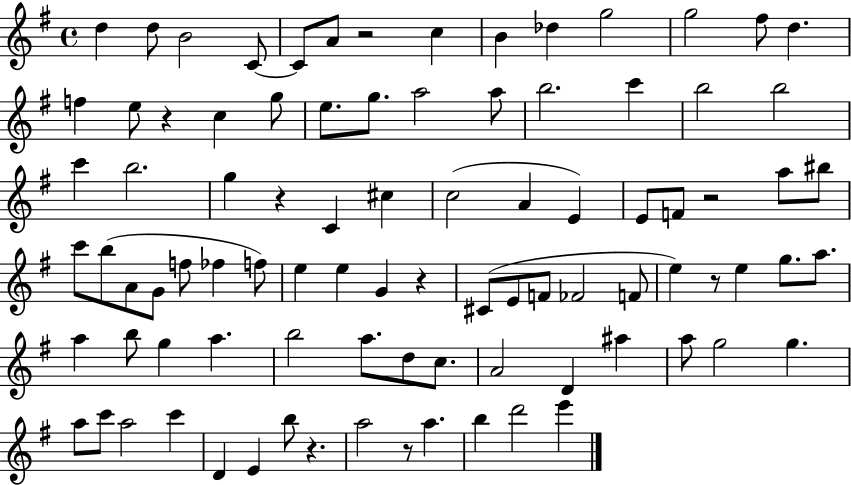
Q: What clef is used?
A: treble